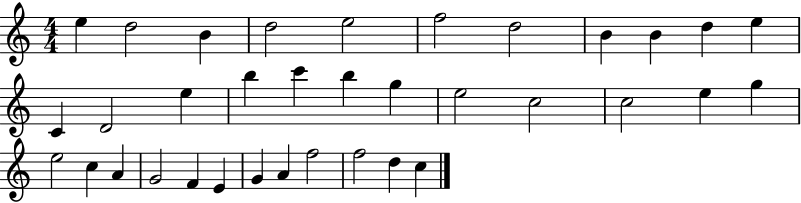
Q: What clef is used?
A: treble